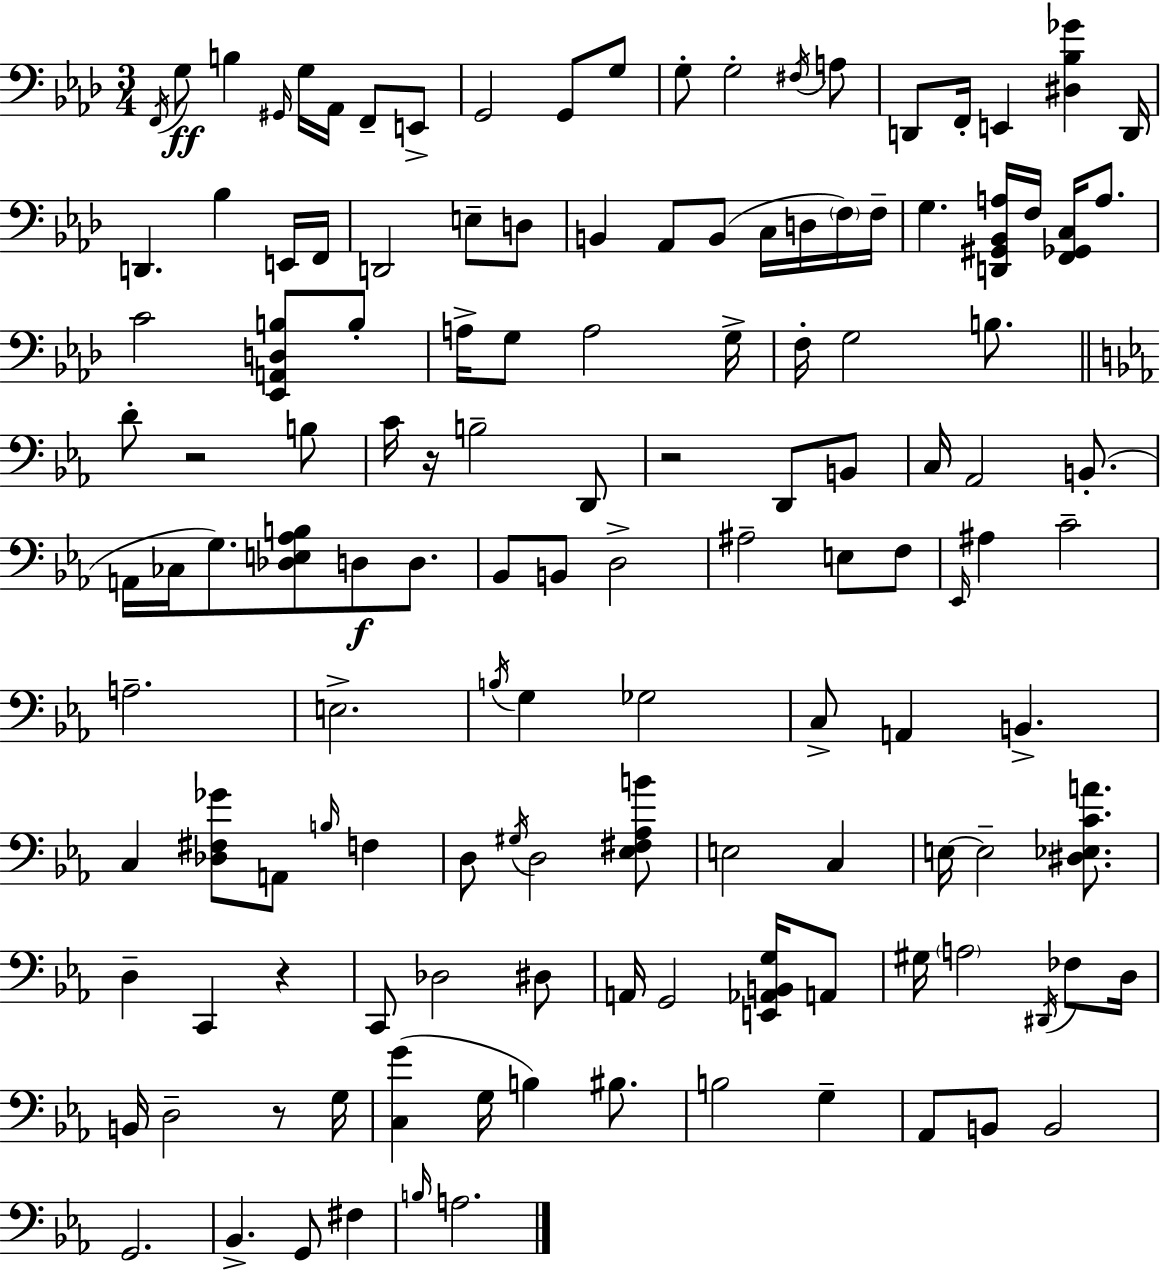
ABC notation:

X:1
T:
M:3/4
L:1/8
K:Fm clef=bass
{/F,,/2} !ff!G, =B,2 {^G,,/2} =G,/2 A,,/2 !tenuto!F,, !accent!=E,, | G,,4 G,, G, | .G, .G,4 {/^F,/2} =A, | =D,, .F,,/2 =E,,2 [^D,B,_G]2 =D,,/2 |
=D,,3 B,2 =E,,/2 F,,/2 | =D,,4 !tenuto!=E, =D, | =B,,2 A,, (=B,, C,/2 =D,/2 F,/2) !tenuto!F,/2 | G,3 [=D,,^G,,B,,=A,]/2 F,/2 [F,,_G,,C,]/2 =A,3/2 |
C4 [E,,=A,,=D,=B,] .=B, | !accent!=A,/2 G, =A,4 !accent!G,/2 | .F,/2 G,4 =B,3/2 ||
K:Eb clef=bass
.D z4 =B, | C/2 z/2 !tenuto!=B,4 D,, | z4 D,, =B,, | C,/2 A,,4 (.=B,,3/2 |
=A,,/2 _C,/2 G,3/2) [_D,=E,_A,=B,] !f!=D, =D,3/2 | B,, =B,, !accent!D,4 | !tenuto!^A,4 =E, F, | {E,,/2} ^A,2 !tenuto!C4 |
!tenuto!=A,6 | !accent!=E,6 | {/=B,/2} G,2 _G,4 | !accent!C, =A,,2 !accent!=B,,3 |
C,2 [_D,^F,_G] =A,, {=B,/2} =F,2 | D, {/^G,/2} D,4 [E,^F,A,=B] | =E,4 C,2 | =E,/2- !tenuto!=E,4 [^D,_E,C=A]3/2 |
!tenuto!D,2 C,,2 z2 | C,, _D,4 ^D, | =A,,/2 G,,4 [=E,,_A,,=B,,G,]/2 =A,, | ^G,/2 =A,4 {/^D,,/2} _F, =D,/2 |
=B,,/2 !tenuto!D,4 z G,/2 | ([C,G]2 G,/2 =B,2) ^B,3/2 | =B,4 !tenuto!G,2 | A,, =B,, =B,,4 |
G,,6 | !accent!B,,3 G,, ^F,2 | {=B,/2} =A,6 |]